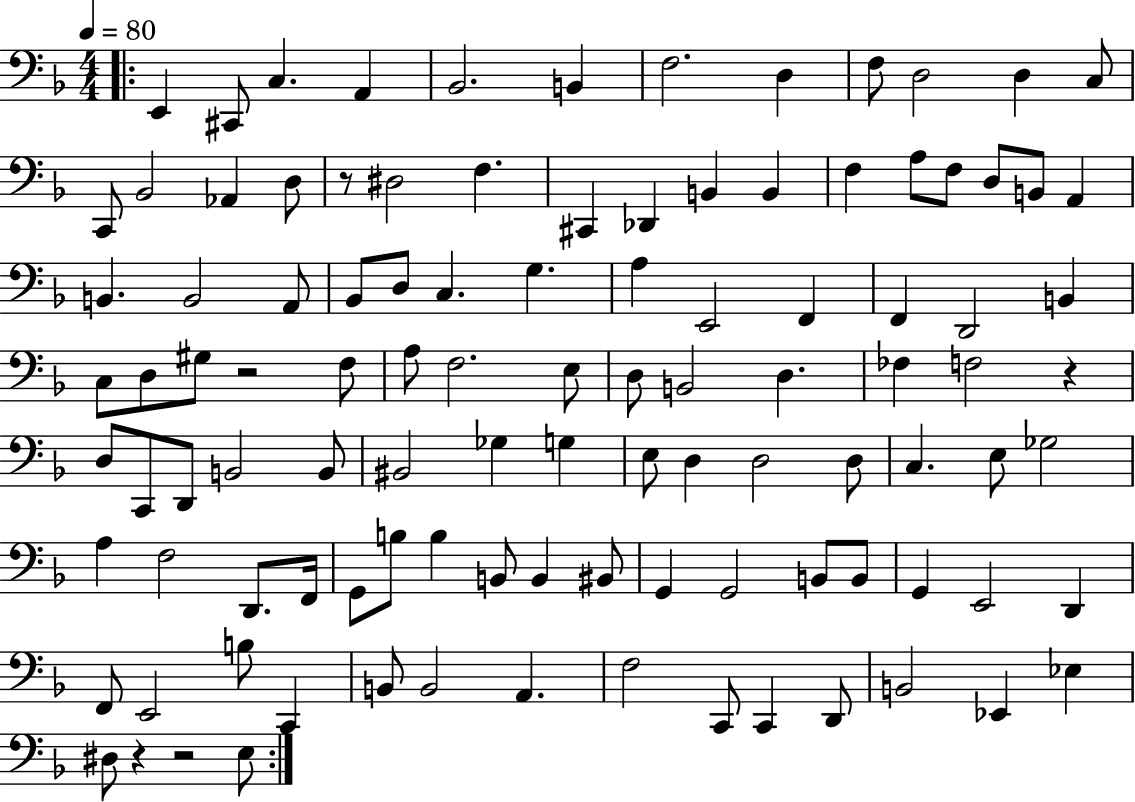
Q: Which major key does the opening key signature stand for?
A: F major